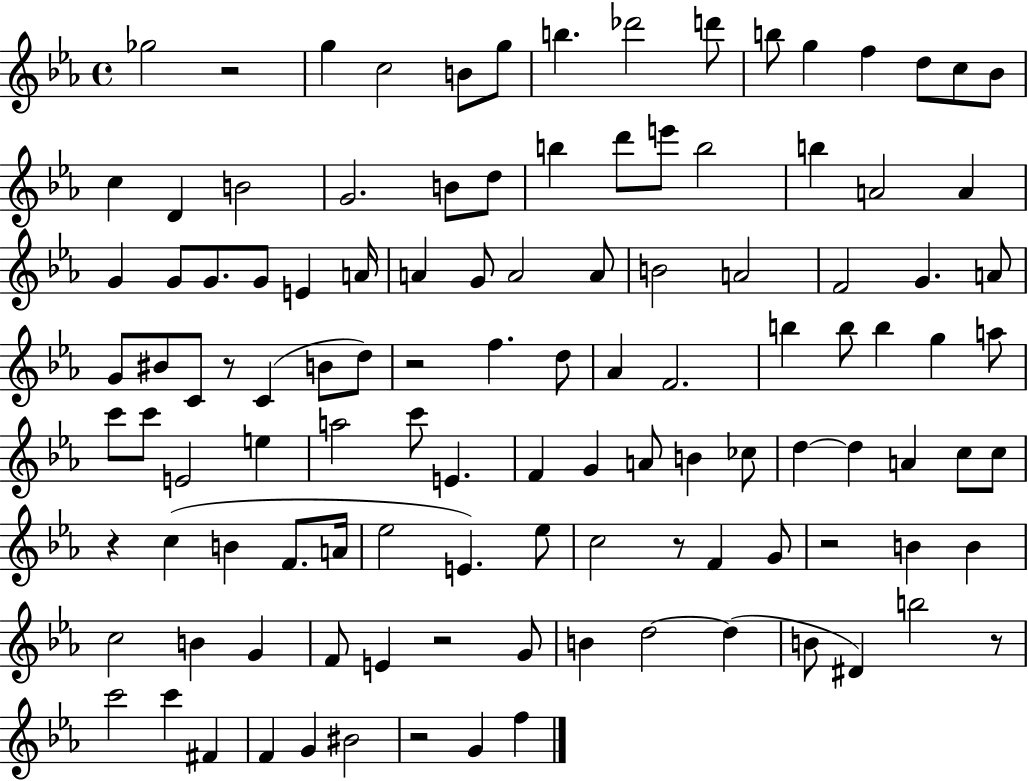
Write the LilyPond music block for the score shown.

{
  \clef treble
  \time 4/4
  \defaultTimeSignature
  \key ees \major
  ges''2 r2 | g''4 c''2 b'8 g''8 | b''4. des'''2 d'''8 | b''8 g''4 f''4 d''8 c''8 bes'8 | \break c''4 d'4 b'2 | g'2. b'8 d''8 | b''4 d'''8 e'''8 b''2 | b''4 a'2 a'4 | \break g'4 g'8 g'8. g'8 e'4 a'16 | a'4 g'8 a'2 a'8 | b'2 a'2 | f'2 g'4. a'8 | \break g'8 bis'8 c'8 r8 c'4( b'8 d''8) | r2 f''4. d''8 | aes'4 f'2. | b''4 b''8 b''4 g''4 a''8 | \break c'''8 c'''8 e'2 e''4 | a''2 c'''8 e'4. | f'4 g'4 a'8 b'4 ces''8 | d''4~ d''4 a'4 c''8 c''8 | \break r4 c''4( b'4 f'8. a'16 | ees''2 e'4.) ees''8 | c''2 r8 f'4 g'8 | r2 b'4 b'4 | \break c''2 b'4 g'4 | f'8 e'4 r2 g'8 | b'4 d''2~ d''4( | b'8 dis'4) b''2 r8 | \break c'''2 c'''4 fis'4 | f'4 g'4 bis'2 | r2 g'4 f''4 | \bar "|."
}